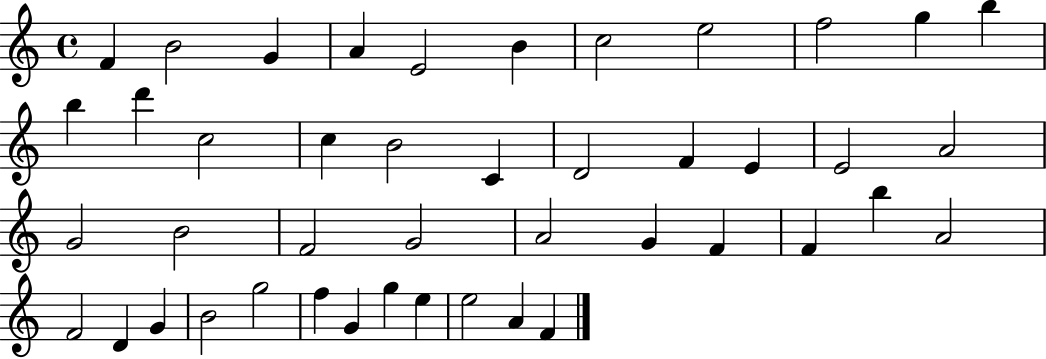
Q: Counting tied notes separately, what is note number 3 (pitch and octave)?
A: G4